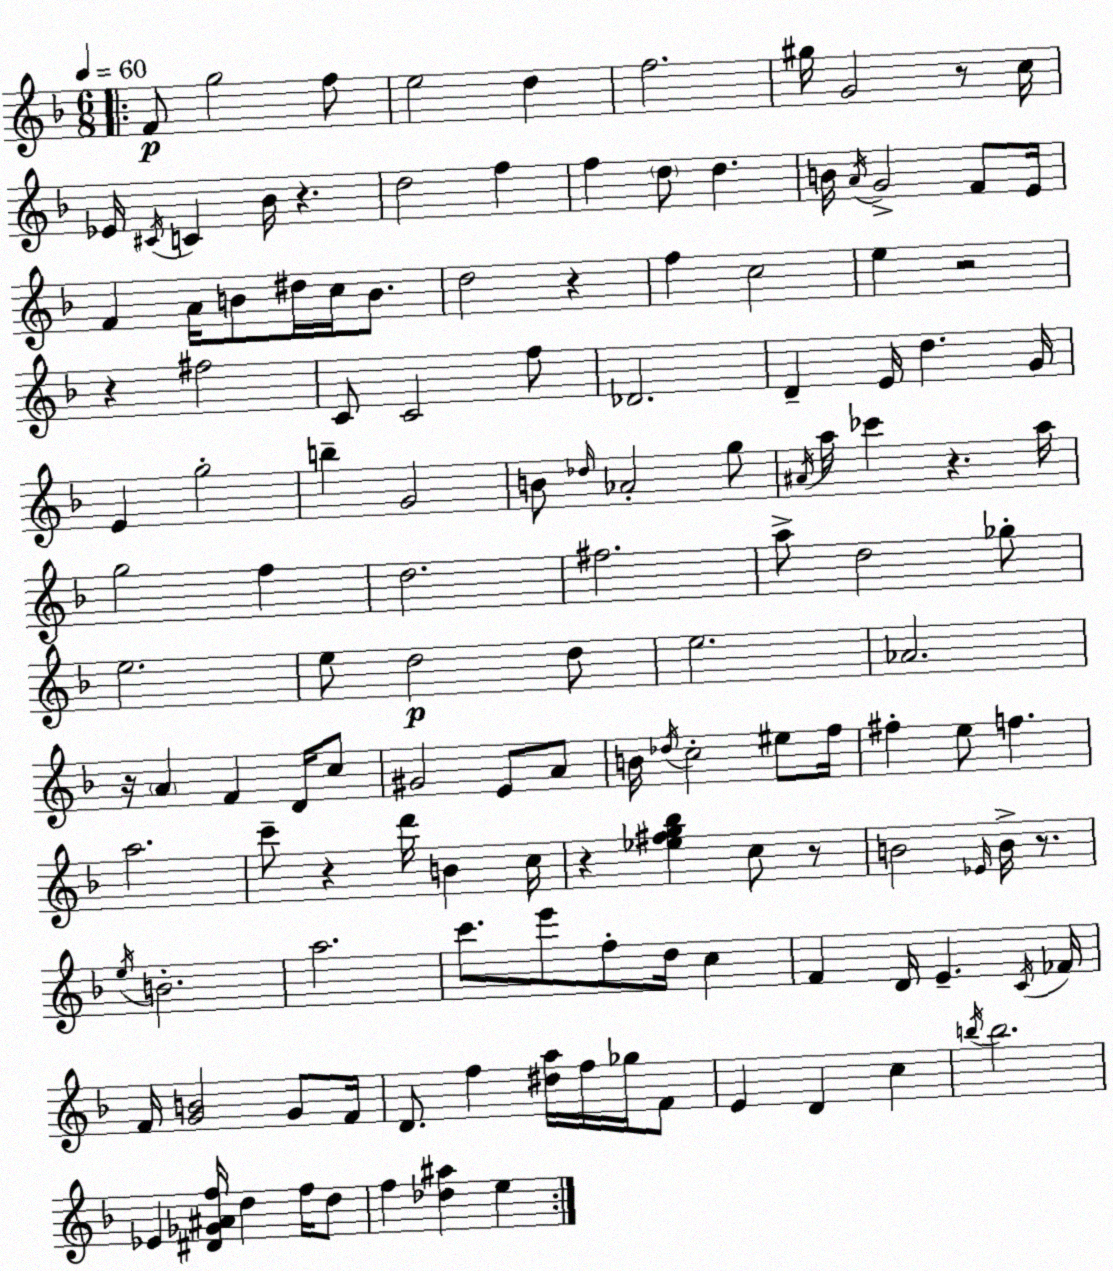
X:1
T:
M:6/8
L:1/8
Q:1/4=60
K:Dm
|: !p!F g4 f | e4 d2 | f6 | ^g/2 =G4 z c/2 |
_E/2 {/^C/2} =C2 B/2 z3 | d4 f2 | f2 d d3 | =B/2 {/A/2} !accent!G4 F E/2 |
F2 A/2 =B ^d/2 c/2 =B3/2 | d4 z2 | f2 c4 | e2 z4 |
z2 ^f4 | C C4 f | _D6 | !tenuto!D2 E/2 d3 G/2 |
E2 .g4 | !tenuto!=b2 G4 | =B {_d/2} ._A4 g | {/^A/2} =a/2 _c'2 z3 =a/2 |
g4 f2 | d6 | ^f6 | !accent!a d4 ._g |
e6 | e !p!d4 d | e6 | _A6 |
z/2 A2 F2 D/2 c | ^G4 E A | =B/2 {/_d/2} .c4 ^e f/2 | .^f2 e =f3 |
a6 | !tenuto!c' z2 d'/2 =B2 c/2 | z2 [_e^fgb]2 c z | =B4 {_E/2} !accent!=B/2 z3/2 |
{/e/2} .=B6 | a6 | c'3/2 e' .f d/2 c2 | F2 D/2 !tenuto!E3 {/C/2} _F/2 |
F/2 [G=B]4 G F/2 | D3/2 f2 [^da]/2 f/2 _g/2 F | E2 D2 c2 | {/=b/2} =b6 |
_E2 [^D_G^Af]/2 =d2 f/2 =d | f2 [_d^a]2 e2 :|